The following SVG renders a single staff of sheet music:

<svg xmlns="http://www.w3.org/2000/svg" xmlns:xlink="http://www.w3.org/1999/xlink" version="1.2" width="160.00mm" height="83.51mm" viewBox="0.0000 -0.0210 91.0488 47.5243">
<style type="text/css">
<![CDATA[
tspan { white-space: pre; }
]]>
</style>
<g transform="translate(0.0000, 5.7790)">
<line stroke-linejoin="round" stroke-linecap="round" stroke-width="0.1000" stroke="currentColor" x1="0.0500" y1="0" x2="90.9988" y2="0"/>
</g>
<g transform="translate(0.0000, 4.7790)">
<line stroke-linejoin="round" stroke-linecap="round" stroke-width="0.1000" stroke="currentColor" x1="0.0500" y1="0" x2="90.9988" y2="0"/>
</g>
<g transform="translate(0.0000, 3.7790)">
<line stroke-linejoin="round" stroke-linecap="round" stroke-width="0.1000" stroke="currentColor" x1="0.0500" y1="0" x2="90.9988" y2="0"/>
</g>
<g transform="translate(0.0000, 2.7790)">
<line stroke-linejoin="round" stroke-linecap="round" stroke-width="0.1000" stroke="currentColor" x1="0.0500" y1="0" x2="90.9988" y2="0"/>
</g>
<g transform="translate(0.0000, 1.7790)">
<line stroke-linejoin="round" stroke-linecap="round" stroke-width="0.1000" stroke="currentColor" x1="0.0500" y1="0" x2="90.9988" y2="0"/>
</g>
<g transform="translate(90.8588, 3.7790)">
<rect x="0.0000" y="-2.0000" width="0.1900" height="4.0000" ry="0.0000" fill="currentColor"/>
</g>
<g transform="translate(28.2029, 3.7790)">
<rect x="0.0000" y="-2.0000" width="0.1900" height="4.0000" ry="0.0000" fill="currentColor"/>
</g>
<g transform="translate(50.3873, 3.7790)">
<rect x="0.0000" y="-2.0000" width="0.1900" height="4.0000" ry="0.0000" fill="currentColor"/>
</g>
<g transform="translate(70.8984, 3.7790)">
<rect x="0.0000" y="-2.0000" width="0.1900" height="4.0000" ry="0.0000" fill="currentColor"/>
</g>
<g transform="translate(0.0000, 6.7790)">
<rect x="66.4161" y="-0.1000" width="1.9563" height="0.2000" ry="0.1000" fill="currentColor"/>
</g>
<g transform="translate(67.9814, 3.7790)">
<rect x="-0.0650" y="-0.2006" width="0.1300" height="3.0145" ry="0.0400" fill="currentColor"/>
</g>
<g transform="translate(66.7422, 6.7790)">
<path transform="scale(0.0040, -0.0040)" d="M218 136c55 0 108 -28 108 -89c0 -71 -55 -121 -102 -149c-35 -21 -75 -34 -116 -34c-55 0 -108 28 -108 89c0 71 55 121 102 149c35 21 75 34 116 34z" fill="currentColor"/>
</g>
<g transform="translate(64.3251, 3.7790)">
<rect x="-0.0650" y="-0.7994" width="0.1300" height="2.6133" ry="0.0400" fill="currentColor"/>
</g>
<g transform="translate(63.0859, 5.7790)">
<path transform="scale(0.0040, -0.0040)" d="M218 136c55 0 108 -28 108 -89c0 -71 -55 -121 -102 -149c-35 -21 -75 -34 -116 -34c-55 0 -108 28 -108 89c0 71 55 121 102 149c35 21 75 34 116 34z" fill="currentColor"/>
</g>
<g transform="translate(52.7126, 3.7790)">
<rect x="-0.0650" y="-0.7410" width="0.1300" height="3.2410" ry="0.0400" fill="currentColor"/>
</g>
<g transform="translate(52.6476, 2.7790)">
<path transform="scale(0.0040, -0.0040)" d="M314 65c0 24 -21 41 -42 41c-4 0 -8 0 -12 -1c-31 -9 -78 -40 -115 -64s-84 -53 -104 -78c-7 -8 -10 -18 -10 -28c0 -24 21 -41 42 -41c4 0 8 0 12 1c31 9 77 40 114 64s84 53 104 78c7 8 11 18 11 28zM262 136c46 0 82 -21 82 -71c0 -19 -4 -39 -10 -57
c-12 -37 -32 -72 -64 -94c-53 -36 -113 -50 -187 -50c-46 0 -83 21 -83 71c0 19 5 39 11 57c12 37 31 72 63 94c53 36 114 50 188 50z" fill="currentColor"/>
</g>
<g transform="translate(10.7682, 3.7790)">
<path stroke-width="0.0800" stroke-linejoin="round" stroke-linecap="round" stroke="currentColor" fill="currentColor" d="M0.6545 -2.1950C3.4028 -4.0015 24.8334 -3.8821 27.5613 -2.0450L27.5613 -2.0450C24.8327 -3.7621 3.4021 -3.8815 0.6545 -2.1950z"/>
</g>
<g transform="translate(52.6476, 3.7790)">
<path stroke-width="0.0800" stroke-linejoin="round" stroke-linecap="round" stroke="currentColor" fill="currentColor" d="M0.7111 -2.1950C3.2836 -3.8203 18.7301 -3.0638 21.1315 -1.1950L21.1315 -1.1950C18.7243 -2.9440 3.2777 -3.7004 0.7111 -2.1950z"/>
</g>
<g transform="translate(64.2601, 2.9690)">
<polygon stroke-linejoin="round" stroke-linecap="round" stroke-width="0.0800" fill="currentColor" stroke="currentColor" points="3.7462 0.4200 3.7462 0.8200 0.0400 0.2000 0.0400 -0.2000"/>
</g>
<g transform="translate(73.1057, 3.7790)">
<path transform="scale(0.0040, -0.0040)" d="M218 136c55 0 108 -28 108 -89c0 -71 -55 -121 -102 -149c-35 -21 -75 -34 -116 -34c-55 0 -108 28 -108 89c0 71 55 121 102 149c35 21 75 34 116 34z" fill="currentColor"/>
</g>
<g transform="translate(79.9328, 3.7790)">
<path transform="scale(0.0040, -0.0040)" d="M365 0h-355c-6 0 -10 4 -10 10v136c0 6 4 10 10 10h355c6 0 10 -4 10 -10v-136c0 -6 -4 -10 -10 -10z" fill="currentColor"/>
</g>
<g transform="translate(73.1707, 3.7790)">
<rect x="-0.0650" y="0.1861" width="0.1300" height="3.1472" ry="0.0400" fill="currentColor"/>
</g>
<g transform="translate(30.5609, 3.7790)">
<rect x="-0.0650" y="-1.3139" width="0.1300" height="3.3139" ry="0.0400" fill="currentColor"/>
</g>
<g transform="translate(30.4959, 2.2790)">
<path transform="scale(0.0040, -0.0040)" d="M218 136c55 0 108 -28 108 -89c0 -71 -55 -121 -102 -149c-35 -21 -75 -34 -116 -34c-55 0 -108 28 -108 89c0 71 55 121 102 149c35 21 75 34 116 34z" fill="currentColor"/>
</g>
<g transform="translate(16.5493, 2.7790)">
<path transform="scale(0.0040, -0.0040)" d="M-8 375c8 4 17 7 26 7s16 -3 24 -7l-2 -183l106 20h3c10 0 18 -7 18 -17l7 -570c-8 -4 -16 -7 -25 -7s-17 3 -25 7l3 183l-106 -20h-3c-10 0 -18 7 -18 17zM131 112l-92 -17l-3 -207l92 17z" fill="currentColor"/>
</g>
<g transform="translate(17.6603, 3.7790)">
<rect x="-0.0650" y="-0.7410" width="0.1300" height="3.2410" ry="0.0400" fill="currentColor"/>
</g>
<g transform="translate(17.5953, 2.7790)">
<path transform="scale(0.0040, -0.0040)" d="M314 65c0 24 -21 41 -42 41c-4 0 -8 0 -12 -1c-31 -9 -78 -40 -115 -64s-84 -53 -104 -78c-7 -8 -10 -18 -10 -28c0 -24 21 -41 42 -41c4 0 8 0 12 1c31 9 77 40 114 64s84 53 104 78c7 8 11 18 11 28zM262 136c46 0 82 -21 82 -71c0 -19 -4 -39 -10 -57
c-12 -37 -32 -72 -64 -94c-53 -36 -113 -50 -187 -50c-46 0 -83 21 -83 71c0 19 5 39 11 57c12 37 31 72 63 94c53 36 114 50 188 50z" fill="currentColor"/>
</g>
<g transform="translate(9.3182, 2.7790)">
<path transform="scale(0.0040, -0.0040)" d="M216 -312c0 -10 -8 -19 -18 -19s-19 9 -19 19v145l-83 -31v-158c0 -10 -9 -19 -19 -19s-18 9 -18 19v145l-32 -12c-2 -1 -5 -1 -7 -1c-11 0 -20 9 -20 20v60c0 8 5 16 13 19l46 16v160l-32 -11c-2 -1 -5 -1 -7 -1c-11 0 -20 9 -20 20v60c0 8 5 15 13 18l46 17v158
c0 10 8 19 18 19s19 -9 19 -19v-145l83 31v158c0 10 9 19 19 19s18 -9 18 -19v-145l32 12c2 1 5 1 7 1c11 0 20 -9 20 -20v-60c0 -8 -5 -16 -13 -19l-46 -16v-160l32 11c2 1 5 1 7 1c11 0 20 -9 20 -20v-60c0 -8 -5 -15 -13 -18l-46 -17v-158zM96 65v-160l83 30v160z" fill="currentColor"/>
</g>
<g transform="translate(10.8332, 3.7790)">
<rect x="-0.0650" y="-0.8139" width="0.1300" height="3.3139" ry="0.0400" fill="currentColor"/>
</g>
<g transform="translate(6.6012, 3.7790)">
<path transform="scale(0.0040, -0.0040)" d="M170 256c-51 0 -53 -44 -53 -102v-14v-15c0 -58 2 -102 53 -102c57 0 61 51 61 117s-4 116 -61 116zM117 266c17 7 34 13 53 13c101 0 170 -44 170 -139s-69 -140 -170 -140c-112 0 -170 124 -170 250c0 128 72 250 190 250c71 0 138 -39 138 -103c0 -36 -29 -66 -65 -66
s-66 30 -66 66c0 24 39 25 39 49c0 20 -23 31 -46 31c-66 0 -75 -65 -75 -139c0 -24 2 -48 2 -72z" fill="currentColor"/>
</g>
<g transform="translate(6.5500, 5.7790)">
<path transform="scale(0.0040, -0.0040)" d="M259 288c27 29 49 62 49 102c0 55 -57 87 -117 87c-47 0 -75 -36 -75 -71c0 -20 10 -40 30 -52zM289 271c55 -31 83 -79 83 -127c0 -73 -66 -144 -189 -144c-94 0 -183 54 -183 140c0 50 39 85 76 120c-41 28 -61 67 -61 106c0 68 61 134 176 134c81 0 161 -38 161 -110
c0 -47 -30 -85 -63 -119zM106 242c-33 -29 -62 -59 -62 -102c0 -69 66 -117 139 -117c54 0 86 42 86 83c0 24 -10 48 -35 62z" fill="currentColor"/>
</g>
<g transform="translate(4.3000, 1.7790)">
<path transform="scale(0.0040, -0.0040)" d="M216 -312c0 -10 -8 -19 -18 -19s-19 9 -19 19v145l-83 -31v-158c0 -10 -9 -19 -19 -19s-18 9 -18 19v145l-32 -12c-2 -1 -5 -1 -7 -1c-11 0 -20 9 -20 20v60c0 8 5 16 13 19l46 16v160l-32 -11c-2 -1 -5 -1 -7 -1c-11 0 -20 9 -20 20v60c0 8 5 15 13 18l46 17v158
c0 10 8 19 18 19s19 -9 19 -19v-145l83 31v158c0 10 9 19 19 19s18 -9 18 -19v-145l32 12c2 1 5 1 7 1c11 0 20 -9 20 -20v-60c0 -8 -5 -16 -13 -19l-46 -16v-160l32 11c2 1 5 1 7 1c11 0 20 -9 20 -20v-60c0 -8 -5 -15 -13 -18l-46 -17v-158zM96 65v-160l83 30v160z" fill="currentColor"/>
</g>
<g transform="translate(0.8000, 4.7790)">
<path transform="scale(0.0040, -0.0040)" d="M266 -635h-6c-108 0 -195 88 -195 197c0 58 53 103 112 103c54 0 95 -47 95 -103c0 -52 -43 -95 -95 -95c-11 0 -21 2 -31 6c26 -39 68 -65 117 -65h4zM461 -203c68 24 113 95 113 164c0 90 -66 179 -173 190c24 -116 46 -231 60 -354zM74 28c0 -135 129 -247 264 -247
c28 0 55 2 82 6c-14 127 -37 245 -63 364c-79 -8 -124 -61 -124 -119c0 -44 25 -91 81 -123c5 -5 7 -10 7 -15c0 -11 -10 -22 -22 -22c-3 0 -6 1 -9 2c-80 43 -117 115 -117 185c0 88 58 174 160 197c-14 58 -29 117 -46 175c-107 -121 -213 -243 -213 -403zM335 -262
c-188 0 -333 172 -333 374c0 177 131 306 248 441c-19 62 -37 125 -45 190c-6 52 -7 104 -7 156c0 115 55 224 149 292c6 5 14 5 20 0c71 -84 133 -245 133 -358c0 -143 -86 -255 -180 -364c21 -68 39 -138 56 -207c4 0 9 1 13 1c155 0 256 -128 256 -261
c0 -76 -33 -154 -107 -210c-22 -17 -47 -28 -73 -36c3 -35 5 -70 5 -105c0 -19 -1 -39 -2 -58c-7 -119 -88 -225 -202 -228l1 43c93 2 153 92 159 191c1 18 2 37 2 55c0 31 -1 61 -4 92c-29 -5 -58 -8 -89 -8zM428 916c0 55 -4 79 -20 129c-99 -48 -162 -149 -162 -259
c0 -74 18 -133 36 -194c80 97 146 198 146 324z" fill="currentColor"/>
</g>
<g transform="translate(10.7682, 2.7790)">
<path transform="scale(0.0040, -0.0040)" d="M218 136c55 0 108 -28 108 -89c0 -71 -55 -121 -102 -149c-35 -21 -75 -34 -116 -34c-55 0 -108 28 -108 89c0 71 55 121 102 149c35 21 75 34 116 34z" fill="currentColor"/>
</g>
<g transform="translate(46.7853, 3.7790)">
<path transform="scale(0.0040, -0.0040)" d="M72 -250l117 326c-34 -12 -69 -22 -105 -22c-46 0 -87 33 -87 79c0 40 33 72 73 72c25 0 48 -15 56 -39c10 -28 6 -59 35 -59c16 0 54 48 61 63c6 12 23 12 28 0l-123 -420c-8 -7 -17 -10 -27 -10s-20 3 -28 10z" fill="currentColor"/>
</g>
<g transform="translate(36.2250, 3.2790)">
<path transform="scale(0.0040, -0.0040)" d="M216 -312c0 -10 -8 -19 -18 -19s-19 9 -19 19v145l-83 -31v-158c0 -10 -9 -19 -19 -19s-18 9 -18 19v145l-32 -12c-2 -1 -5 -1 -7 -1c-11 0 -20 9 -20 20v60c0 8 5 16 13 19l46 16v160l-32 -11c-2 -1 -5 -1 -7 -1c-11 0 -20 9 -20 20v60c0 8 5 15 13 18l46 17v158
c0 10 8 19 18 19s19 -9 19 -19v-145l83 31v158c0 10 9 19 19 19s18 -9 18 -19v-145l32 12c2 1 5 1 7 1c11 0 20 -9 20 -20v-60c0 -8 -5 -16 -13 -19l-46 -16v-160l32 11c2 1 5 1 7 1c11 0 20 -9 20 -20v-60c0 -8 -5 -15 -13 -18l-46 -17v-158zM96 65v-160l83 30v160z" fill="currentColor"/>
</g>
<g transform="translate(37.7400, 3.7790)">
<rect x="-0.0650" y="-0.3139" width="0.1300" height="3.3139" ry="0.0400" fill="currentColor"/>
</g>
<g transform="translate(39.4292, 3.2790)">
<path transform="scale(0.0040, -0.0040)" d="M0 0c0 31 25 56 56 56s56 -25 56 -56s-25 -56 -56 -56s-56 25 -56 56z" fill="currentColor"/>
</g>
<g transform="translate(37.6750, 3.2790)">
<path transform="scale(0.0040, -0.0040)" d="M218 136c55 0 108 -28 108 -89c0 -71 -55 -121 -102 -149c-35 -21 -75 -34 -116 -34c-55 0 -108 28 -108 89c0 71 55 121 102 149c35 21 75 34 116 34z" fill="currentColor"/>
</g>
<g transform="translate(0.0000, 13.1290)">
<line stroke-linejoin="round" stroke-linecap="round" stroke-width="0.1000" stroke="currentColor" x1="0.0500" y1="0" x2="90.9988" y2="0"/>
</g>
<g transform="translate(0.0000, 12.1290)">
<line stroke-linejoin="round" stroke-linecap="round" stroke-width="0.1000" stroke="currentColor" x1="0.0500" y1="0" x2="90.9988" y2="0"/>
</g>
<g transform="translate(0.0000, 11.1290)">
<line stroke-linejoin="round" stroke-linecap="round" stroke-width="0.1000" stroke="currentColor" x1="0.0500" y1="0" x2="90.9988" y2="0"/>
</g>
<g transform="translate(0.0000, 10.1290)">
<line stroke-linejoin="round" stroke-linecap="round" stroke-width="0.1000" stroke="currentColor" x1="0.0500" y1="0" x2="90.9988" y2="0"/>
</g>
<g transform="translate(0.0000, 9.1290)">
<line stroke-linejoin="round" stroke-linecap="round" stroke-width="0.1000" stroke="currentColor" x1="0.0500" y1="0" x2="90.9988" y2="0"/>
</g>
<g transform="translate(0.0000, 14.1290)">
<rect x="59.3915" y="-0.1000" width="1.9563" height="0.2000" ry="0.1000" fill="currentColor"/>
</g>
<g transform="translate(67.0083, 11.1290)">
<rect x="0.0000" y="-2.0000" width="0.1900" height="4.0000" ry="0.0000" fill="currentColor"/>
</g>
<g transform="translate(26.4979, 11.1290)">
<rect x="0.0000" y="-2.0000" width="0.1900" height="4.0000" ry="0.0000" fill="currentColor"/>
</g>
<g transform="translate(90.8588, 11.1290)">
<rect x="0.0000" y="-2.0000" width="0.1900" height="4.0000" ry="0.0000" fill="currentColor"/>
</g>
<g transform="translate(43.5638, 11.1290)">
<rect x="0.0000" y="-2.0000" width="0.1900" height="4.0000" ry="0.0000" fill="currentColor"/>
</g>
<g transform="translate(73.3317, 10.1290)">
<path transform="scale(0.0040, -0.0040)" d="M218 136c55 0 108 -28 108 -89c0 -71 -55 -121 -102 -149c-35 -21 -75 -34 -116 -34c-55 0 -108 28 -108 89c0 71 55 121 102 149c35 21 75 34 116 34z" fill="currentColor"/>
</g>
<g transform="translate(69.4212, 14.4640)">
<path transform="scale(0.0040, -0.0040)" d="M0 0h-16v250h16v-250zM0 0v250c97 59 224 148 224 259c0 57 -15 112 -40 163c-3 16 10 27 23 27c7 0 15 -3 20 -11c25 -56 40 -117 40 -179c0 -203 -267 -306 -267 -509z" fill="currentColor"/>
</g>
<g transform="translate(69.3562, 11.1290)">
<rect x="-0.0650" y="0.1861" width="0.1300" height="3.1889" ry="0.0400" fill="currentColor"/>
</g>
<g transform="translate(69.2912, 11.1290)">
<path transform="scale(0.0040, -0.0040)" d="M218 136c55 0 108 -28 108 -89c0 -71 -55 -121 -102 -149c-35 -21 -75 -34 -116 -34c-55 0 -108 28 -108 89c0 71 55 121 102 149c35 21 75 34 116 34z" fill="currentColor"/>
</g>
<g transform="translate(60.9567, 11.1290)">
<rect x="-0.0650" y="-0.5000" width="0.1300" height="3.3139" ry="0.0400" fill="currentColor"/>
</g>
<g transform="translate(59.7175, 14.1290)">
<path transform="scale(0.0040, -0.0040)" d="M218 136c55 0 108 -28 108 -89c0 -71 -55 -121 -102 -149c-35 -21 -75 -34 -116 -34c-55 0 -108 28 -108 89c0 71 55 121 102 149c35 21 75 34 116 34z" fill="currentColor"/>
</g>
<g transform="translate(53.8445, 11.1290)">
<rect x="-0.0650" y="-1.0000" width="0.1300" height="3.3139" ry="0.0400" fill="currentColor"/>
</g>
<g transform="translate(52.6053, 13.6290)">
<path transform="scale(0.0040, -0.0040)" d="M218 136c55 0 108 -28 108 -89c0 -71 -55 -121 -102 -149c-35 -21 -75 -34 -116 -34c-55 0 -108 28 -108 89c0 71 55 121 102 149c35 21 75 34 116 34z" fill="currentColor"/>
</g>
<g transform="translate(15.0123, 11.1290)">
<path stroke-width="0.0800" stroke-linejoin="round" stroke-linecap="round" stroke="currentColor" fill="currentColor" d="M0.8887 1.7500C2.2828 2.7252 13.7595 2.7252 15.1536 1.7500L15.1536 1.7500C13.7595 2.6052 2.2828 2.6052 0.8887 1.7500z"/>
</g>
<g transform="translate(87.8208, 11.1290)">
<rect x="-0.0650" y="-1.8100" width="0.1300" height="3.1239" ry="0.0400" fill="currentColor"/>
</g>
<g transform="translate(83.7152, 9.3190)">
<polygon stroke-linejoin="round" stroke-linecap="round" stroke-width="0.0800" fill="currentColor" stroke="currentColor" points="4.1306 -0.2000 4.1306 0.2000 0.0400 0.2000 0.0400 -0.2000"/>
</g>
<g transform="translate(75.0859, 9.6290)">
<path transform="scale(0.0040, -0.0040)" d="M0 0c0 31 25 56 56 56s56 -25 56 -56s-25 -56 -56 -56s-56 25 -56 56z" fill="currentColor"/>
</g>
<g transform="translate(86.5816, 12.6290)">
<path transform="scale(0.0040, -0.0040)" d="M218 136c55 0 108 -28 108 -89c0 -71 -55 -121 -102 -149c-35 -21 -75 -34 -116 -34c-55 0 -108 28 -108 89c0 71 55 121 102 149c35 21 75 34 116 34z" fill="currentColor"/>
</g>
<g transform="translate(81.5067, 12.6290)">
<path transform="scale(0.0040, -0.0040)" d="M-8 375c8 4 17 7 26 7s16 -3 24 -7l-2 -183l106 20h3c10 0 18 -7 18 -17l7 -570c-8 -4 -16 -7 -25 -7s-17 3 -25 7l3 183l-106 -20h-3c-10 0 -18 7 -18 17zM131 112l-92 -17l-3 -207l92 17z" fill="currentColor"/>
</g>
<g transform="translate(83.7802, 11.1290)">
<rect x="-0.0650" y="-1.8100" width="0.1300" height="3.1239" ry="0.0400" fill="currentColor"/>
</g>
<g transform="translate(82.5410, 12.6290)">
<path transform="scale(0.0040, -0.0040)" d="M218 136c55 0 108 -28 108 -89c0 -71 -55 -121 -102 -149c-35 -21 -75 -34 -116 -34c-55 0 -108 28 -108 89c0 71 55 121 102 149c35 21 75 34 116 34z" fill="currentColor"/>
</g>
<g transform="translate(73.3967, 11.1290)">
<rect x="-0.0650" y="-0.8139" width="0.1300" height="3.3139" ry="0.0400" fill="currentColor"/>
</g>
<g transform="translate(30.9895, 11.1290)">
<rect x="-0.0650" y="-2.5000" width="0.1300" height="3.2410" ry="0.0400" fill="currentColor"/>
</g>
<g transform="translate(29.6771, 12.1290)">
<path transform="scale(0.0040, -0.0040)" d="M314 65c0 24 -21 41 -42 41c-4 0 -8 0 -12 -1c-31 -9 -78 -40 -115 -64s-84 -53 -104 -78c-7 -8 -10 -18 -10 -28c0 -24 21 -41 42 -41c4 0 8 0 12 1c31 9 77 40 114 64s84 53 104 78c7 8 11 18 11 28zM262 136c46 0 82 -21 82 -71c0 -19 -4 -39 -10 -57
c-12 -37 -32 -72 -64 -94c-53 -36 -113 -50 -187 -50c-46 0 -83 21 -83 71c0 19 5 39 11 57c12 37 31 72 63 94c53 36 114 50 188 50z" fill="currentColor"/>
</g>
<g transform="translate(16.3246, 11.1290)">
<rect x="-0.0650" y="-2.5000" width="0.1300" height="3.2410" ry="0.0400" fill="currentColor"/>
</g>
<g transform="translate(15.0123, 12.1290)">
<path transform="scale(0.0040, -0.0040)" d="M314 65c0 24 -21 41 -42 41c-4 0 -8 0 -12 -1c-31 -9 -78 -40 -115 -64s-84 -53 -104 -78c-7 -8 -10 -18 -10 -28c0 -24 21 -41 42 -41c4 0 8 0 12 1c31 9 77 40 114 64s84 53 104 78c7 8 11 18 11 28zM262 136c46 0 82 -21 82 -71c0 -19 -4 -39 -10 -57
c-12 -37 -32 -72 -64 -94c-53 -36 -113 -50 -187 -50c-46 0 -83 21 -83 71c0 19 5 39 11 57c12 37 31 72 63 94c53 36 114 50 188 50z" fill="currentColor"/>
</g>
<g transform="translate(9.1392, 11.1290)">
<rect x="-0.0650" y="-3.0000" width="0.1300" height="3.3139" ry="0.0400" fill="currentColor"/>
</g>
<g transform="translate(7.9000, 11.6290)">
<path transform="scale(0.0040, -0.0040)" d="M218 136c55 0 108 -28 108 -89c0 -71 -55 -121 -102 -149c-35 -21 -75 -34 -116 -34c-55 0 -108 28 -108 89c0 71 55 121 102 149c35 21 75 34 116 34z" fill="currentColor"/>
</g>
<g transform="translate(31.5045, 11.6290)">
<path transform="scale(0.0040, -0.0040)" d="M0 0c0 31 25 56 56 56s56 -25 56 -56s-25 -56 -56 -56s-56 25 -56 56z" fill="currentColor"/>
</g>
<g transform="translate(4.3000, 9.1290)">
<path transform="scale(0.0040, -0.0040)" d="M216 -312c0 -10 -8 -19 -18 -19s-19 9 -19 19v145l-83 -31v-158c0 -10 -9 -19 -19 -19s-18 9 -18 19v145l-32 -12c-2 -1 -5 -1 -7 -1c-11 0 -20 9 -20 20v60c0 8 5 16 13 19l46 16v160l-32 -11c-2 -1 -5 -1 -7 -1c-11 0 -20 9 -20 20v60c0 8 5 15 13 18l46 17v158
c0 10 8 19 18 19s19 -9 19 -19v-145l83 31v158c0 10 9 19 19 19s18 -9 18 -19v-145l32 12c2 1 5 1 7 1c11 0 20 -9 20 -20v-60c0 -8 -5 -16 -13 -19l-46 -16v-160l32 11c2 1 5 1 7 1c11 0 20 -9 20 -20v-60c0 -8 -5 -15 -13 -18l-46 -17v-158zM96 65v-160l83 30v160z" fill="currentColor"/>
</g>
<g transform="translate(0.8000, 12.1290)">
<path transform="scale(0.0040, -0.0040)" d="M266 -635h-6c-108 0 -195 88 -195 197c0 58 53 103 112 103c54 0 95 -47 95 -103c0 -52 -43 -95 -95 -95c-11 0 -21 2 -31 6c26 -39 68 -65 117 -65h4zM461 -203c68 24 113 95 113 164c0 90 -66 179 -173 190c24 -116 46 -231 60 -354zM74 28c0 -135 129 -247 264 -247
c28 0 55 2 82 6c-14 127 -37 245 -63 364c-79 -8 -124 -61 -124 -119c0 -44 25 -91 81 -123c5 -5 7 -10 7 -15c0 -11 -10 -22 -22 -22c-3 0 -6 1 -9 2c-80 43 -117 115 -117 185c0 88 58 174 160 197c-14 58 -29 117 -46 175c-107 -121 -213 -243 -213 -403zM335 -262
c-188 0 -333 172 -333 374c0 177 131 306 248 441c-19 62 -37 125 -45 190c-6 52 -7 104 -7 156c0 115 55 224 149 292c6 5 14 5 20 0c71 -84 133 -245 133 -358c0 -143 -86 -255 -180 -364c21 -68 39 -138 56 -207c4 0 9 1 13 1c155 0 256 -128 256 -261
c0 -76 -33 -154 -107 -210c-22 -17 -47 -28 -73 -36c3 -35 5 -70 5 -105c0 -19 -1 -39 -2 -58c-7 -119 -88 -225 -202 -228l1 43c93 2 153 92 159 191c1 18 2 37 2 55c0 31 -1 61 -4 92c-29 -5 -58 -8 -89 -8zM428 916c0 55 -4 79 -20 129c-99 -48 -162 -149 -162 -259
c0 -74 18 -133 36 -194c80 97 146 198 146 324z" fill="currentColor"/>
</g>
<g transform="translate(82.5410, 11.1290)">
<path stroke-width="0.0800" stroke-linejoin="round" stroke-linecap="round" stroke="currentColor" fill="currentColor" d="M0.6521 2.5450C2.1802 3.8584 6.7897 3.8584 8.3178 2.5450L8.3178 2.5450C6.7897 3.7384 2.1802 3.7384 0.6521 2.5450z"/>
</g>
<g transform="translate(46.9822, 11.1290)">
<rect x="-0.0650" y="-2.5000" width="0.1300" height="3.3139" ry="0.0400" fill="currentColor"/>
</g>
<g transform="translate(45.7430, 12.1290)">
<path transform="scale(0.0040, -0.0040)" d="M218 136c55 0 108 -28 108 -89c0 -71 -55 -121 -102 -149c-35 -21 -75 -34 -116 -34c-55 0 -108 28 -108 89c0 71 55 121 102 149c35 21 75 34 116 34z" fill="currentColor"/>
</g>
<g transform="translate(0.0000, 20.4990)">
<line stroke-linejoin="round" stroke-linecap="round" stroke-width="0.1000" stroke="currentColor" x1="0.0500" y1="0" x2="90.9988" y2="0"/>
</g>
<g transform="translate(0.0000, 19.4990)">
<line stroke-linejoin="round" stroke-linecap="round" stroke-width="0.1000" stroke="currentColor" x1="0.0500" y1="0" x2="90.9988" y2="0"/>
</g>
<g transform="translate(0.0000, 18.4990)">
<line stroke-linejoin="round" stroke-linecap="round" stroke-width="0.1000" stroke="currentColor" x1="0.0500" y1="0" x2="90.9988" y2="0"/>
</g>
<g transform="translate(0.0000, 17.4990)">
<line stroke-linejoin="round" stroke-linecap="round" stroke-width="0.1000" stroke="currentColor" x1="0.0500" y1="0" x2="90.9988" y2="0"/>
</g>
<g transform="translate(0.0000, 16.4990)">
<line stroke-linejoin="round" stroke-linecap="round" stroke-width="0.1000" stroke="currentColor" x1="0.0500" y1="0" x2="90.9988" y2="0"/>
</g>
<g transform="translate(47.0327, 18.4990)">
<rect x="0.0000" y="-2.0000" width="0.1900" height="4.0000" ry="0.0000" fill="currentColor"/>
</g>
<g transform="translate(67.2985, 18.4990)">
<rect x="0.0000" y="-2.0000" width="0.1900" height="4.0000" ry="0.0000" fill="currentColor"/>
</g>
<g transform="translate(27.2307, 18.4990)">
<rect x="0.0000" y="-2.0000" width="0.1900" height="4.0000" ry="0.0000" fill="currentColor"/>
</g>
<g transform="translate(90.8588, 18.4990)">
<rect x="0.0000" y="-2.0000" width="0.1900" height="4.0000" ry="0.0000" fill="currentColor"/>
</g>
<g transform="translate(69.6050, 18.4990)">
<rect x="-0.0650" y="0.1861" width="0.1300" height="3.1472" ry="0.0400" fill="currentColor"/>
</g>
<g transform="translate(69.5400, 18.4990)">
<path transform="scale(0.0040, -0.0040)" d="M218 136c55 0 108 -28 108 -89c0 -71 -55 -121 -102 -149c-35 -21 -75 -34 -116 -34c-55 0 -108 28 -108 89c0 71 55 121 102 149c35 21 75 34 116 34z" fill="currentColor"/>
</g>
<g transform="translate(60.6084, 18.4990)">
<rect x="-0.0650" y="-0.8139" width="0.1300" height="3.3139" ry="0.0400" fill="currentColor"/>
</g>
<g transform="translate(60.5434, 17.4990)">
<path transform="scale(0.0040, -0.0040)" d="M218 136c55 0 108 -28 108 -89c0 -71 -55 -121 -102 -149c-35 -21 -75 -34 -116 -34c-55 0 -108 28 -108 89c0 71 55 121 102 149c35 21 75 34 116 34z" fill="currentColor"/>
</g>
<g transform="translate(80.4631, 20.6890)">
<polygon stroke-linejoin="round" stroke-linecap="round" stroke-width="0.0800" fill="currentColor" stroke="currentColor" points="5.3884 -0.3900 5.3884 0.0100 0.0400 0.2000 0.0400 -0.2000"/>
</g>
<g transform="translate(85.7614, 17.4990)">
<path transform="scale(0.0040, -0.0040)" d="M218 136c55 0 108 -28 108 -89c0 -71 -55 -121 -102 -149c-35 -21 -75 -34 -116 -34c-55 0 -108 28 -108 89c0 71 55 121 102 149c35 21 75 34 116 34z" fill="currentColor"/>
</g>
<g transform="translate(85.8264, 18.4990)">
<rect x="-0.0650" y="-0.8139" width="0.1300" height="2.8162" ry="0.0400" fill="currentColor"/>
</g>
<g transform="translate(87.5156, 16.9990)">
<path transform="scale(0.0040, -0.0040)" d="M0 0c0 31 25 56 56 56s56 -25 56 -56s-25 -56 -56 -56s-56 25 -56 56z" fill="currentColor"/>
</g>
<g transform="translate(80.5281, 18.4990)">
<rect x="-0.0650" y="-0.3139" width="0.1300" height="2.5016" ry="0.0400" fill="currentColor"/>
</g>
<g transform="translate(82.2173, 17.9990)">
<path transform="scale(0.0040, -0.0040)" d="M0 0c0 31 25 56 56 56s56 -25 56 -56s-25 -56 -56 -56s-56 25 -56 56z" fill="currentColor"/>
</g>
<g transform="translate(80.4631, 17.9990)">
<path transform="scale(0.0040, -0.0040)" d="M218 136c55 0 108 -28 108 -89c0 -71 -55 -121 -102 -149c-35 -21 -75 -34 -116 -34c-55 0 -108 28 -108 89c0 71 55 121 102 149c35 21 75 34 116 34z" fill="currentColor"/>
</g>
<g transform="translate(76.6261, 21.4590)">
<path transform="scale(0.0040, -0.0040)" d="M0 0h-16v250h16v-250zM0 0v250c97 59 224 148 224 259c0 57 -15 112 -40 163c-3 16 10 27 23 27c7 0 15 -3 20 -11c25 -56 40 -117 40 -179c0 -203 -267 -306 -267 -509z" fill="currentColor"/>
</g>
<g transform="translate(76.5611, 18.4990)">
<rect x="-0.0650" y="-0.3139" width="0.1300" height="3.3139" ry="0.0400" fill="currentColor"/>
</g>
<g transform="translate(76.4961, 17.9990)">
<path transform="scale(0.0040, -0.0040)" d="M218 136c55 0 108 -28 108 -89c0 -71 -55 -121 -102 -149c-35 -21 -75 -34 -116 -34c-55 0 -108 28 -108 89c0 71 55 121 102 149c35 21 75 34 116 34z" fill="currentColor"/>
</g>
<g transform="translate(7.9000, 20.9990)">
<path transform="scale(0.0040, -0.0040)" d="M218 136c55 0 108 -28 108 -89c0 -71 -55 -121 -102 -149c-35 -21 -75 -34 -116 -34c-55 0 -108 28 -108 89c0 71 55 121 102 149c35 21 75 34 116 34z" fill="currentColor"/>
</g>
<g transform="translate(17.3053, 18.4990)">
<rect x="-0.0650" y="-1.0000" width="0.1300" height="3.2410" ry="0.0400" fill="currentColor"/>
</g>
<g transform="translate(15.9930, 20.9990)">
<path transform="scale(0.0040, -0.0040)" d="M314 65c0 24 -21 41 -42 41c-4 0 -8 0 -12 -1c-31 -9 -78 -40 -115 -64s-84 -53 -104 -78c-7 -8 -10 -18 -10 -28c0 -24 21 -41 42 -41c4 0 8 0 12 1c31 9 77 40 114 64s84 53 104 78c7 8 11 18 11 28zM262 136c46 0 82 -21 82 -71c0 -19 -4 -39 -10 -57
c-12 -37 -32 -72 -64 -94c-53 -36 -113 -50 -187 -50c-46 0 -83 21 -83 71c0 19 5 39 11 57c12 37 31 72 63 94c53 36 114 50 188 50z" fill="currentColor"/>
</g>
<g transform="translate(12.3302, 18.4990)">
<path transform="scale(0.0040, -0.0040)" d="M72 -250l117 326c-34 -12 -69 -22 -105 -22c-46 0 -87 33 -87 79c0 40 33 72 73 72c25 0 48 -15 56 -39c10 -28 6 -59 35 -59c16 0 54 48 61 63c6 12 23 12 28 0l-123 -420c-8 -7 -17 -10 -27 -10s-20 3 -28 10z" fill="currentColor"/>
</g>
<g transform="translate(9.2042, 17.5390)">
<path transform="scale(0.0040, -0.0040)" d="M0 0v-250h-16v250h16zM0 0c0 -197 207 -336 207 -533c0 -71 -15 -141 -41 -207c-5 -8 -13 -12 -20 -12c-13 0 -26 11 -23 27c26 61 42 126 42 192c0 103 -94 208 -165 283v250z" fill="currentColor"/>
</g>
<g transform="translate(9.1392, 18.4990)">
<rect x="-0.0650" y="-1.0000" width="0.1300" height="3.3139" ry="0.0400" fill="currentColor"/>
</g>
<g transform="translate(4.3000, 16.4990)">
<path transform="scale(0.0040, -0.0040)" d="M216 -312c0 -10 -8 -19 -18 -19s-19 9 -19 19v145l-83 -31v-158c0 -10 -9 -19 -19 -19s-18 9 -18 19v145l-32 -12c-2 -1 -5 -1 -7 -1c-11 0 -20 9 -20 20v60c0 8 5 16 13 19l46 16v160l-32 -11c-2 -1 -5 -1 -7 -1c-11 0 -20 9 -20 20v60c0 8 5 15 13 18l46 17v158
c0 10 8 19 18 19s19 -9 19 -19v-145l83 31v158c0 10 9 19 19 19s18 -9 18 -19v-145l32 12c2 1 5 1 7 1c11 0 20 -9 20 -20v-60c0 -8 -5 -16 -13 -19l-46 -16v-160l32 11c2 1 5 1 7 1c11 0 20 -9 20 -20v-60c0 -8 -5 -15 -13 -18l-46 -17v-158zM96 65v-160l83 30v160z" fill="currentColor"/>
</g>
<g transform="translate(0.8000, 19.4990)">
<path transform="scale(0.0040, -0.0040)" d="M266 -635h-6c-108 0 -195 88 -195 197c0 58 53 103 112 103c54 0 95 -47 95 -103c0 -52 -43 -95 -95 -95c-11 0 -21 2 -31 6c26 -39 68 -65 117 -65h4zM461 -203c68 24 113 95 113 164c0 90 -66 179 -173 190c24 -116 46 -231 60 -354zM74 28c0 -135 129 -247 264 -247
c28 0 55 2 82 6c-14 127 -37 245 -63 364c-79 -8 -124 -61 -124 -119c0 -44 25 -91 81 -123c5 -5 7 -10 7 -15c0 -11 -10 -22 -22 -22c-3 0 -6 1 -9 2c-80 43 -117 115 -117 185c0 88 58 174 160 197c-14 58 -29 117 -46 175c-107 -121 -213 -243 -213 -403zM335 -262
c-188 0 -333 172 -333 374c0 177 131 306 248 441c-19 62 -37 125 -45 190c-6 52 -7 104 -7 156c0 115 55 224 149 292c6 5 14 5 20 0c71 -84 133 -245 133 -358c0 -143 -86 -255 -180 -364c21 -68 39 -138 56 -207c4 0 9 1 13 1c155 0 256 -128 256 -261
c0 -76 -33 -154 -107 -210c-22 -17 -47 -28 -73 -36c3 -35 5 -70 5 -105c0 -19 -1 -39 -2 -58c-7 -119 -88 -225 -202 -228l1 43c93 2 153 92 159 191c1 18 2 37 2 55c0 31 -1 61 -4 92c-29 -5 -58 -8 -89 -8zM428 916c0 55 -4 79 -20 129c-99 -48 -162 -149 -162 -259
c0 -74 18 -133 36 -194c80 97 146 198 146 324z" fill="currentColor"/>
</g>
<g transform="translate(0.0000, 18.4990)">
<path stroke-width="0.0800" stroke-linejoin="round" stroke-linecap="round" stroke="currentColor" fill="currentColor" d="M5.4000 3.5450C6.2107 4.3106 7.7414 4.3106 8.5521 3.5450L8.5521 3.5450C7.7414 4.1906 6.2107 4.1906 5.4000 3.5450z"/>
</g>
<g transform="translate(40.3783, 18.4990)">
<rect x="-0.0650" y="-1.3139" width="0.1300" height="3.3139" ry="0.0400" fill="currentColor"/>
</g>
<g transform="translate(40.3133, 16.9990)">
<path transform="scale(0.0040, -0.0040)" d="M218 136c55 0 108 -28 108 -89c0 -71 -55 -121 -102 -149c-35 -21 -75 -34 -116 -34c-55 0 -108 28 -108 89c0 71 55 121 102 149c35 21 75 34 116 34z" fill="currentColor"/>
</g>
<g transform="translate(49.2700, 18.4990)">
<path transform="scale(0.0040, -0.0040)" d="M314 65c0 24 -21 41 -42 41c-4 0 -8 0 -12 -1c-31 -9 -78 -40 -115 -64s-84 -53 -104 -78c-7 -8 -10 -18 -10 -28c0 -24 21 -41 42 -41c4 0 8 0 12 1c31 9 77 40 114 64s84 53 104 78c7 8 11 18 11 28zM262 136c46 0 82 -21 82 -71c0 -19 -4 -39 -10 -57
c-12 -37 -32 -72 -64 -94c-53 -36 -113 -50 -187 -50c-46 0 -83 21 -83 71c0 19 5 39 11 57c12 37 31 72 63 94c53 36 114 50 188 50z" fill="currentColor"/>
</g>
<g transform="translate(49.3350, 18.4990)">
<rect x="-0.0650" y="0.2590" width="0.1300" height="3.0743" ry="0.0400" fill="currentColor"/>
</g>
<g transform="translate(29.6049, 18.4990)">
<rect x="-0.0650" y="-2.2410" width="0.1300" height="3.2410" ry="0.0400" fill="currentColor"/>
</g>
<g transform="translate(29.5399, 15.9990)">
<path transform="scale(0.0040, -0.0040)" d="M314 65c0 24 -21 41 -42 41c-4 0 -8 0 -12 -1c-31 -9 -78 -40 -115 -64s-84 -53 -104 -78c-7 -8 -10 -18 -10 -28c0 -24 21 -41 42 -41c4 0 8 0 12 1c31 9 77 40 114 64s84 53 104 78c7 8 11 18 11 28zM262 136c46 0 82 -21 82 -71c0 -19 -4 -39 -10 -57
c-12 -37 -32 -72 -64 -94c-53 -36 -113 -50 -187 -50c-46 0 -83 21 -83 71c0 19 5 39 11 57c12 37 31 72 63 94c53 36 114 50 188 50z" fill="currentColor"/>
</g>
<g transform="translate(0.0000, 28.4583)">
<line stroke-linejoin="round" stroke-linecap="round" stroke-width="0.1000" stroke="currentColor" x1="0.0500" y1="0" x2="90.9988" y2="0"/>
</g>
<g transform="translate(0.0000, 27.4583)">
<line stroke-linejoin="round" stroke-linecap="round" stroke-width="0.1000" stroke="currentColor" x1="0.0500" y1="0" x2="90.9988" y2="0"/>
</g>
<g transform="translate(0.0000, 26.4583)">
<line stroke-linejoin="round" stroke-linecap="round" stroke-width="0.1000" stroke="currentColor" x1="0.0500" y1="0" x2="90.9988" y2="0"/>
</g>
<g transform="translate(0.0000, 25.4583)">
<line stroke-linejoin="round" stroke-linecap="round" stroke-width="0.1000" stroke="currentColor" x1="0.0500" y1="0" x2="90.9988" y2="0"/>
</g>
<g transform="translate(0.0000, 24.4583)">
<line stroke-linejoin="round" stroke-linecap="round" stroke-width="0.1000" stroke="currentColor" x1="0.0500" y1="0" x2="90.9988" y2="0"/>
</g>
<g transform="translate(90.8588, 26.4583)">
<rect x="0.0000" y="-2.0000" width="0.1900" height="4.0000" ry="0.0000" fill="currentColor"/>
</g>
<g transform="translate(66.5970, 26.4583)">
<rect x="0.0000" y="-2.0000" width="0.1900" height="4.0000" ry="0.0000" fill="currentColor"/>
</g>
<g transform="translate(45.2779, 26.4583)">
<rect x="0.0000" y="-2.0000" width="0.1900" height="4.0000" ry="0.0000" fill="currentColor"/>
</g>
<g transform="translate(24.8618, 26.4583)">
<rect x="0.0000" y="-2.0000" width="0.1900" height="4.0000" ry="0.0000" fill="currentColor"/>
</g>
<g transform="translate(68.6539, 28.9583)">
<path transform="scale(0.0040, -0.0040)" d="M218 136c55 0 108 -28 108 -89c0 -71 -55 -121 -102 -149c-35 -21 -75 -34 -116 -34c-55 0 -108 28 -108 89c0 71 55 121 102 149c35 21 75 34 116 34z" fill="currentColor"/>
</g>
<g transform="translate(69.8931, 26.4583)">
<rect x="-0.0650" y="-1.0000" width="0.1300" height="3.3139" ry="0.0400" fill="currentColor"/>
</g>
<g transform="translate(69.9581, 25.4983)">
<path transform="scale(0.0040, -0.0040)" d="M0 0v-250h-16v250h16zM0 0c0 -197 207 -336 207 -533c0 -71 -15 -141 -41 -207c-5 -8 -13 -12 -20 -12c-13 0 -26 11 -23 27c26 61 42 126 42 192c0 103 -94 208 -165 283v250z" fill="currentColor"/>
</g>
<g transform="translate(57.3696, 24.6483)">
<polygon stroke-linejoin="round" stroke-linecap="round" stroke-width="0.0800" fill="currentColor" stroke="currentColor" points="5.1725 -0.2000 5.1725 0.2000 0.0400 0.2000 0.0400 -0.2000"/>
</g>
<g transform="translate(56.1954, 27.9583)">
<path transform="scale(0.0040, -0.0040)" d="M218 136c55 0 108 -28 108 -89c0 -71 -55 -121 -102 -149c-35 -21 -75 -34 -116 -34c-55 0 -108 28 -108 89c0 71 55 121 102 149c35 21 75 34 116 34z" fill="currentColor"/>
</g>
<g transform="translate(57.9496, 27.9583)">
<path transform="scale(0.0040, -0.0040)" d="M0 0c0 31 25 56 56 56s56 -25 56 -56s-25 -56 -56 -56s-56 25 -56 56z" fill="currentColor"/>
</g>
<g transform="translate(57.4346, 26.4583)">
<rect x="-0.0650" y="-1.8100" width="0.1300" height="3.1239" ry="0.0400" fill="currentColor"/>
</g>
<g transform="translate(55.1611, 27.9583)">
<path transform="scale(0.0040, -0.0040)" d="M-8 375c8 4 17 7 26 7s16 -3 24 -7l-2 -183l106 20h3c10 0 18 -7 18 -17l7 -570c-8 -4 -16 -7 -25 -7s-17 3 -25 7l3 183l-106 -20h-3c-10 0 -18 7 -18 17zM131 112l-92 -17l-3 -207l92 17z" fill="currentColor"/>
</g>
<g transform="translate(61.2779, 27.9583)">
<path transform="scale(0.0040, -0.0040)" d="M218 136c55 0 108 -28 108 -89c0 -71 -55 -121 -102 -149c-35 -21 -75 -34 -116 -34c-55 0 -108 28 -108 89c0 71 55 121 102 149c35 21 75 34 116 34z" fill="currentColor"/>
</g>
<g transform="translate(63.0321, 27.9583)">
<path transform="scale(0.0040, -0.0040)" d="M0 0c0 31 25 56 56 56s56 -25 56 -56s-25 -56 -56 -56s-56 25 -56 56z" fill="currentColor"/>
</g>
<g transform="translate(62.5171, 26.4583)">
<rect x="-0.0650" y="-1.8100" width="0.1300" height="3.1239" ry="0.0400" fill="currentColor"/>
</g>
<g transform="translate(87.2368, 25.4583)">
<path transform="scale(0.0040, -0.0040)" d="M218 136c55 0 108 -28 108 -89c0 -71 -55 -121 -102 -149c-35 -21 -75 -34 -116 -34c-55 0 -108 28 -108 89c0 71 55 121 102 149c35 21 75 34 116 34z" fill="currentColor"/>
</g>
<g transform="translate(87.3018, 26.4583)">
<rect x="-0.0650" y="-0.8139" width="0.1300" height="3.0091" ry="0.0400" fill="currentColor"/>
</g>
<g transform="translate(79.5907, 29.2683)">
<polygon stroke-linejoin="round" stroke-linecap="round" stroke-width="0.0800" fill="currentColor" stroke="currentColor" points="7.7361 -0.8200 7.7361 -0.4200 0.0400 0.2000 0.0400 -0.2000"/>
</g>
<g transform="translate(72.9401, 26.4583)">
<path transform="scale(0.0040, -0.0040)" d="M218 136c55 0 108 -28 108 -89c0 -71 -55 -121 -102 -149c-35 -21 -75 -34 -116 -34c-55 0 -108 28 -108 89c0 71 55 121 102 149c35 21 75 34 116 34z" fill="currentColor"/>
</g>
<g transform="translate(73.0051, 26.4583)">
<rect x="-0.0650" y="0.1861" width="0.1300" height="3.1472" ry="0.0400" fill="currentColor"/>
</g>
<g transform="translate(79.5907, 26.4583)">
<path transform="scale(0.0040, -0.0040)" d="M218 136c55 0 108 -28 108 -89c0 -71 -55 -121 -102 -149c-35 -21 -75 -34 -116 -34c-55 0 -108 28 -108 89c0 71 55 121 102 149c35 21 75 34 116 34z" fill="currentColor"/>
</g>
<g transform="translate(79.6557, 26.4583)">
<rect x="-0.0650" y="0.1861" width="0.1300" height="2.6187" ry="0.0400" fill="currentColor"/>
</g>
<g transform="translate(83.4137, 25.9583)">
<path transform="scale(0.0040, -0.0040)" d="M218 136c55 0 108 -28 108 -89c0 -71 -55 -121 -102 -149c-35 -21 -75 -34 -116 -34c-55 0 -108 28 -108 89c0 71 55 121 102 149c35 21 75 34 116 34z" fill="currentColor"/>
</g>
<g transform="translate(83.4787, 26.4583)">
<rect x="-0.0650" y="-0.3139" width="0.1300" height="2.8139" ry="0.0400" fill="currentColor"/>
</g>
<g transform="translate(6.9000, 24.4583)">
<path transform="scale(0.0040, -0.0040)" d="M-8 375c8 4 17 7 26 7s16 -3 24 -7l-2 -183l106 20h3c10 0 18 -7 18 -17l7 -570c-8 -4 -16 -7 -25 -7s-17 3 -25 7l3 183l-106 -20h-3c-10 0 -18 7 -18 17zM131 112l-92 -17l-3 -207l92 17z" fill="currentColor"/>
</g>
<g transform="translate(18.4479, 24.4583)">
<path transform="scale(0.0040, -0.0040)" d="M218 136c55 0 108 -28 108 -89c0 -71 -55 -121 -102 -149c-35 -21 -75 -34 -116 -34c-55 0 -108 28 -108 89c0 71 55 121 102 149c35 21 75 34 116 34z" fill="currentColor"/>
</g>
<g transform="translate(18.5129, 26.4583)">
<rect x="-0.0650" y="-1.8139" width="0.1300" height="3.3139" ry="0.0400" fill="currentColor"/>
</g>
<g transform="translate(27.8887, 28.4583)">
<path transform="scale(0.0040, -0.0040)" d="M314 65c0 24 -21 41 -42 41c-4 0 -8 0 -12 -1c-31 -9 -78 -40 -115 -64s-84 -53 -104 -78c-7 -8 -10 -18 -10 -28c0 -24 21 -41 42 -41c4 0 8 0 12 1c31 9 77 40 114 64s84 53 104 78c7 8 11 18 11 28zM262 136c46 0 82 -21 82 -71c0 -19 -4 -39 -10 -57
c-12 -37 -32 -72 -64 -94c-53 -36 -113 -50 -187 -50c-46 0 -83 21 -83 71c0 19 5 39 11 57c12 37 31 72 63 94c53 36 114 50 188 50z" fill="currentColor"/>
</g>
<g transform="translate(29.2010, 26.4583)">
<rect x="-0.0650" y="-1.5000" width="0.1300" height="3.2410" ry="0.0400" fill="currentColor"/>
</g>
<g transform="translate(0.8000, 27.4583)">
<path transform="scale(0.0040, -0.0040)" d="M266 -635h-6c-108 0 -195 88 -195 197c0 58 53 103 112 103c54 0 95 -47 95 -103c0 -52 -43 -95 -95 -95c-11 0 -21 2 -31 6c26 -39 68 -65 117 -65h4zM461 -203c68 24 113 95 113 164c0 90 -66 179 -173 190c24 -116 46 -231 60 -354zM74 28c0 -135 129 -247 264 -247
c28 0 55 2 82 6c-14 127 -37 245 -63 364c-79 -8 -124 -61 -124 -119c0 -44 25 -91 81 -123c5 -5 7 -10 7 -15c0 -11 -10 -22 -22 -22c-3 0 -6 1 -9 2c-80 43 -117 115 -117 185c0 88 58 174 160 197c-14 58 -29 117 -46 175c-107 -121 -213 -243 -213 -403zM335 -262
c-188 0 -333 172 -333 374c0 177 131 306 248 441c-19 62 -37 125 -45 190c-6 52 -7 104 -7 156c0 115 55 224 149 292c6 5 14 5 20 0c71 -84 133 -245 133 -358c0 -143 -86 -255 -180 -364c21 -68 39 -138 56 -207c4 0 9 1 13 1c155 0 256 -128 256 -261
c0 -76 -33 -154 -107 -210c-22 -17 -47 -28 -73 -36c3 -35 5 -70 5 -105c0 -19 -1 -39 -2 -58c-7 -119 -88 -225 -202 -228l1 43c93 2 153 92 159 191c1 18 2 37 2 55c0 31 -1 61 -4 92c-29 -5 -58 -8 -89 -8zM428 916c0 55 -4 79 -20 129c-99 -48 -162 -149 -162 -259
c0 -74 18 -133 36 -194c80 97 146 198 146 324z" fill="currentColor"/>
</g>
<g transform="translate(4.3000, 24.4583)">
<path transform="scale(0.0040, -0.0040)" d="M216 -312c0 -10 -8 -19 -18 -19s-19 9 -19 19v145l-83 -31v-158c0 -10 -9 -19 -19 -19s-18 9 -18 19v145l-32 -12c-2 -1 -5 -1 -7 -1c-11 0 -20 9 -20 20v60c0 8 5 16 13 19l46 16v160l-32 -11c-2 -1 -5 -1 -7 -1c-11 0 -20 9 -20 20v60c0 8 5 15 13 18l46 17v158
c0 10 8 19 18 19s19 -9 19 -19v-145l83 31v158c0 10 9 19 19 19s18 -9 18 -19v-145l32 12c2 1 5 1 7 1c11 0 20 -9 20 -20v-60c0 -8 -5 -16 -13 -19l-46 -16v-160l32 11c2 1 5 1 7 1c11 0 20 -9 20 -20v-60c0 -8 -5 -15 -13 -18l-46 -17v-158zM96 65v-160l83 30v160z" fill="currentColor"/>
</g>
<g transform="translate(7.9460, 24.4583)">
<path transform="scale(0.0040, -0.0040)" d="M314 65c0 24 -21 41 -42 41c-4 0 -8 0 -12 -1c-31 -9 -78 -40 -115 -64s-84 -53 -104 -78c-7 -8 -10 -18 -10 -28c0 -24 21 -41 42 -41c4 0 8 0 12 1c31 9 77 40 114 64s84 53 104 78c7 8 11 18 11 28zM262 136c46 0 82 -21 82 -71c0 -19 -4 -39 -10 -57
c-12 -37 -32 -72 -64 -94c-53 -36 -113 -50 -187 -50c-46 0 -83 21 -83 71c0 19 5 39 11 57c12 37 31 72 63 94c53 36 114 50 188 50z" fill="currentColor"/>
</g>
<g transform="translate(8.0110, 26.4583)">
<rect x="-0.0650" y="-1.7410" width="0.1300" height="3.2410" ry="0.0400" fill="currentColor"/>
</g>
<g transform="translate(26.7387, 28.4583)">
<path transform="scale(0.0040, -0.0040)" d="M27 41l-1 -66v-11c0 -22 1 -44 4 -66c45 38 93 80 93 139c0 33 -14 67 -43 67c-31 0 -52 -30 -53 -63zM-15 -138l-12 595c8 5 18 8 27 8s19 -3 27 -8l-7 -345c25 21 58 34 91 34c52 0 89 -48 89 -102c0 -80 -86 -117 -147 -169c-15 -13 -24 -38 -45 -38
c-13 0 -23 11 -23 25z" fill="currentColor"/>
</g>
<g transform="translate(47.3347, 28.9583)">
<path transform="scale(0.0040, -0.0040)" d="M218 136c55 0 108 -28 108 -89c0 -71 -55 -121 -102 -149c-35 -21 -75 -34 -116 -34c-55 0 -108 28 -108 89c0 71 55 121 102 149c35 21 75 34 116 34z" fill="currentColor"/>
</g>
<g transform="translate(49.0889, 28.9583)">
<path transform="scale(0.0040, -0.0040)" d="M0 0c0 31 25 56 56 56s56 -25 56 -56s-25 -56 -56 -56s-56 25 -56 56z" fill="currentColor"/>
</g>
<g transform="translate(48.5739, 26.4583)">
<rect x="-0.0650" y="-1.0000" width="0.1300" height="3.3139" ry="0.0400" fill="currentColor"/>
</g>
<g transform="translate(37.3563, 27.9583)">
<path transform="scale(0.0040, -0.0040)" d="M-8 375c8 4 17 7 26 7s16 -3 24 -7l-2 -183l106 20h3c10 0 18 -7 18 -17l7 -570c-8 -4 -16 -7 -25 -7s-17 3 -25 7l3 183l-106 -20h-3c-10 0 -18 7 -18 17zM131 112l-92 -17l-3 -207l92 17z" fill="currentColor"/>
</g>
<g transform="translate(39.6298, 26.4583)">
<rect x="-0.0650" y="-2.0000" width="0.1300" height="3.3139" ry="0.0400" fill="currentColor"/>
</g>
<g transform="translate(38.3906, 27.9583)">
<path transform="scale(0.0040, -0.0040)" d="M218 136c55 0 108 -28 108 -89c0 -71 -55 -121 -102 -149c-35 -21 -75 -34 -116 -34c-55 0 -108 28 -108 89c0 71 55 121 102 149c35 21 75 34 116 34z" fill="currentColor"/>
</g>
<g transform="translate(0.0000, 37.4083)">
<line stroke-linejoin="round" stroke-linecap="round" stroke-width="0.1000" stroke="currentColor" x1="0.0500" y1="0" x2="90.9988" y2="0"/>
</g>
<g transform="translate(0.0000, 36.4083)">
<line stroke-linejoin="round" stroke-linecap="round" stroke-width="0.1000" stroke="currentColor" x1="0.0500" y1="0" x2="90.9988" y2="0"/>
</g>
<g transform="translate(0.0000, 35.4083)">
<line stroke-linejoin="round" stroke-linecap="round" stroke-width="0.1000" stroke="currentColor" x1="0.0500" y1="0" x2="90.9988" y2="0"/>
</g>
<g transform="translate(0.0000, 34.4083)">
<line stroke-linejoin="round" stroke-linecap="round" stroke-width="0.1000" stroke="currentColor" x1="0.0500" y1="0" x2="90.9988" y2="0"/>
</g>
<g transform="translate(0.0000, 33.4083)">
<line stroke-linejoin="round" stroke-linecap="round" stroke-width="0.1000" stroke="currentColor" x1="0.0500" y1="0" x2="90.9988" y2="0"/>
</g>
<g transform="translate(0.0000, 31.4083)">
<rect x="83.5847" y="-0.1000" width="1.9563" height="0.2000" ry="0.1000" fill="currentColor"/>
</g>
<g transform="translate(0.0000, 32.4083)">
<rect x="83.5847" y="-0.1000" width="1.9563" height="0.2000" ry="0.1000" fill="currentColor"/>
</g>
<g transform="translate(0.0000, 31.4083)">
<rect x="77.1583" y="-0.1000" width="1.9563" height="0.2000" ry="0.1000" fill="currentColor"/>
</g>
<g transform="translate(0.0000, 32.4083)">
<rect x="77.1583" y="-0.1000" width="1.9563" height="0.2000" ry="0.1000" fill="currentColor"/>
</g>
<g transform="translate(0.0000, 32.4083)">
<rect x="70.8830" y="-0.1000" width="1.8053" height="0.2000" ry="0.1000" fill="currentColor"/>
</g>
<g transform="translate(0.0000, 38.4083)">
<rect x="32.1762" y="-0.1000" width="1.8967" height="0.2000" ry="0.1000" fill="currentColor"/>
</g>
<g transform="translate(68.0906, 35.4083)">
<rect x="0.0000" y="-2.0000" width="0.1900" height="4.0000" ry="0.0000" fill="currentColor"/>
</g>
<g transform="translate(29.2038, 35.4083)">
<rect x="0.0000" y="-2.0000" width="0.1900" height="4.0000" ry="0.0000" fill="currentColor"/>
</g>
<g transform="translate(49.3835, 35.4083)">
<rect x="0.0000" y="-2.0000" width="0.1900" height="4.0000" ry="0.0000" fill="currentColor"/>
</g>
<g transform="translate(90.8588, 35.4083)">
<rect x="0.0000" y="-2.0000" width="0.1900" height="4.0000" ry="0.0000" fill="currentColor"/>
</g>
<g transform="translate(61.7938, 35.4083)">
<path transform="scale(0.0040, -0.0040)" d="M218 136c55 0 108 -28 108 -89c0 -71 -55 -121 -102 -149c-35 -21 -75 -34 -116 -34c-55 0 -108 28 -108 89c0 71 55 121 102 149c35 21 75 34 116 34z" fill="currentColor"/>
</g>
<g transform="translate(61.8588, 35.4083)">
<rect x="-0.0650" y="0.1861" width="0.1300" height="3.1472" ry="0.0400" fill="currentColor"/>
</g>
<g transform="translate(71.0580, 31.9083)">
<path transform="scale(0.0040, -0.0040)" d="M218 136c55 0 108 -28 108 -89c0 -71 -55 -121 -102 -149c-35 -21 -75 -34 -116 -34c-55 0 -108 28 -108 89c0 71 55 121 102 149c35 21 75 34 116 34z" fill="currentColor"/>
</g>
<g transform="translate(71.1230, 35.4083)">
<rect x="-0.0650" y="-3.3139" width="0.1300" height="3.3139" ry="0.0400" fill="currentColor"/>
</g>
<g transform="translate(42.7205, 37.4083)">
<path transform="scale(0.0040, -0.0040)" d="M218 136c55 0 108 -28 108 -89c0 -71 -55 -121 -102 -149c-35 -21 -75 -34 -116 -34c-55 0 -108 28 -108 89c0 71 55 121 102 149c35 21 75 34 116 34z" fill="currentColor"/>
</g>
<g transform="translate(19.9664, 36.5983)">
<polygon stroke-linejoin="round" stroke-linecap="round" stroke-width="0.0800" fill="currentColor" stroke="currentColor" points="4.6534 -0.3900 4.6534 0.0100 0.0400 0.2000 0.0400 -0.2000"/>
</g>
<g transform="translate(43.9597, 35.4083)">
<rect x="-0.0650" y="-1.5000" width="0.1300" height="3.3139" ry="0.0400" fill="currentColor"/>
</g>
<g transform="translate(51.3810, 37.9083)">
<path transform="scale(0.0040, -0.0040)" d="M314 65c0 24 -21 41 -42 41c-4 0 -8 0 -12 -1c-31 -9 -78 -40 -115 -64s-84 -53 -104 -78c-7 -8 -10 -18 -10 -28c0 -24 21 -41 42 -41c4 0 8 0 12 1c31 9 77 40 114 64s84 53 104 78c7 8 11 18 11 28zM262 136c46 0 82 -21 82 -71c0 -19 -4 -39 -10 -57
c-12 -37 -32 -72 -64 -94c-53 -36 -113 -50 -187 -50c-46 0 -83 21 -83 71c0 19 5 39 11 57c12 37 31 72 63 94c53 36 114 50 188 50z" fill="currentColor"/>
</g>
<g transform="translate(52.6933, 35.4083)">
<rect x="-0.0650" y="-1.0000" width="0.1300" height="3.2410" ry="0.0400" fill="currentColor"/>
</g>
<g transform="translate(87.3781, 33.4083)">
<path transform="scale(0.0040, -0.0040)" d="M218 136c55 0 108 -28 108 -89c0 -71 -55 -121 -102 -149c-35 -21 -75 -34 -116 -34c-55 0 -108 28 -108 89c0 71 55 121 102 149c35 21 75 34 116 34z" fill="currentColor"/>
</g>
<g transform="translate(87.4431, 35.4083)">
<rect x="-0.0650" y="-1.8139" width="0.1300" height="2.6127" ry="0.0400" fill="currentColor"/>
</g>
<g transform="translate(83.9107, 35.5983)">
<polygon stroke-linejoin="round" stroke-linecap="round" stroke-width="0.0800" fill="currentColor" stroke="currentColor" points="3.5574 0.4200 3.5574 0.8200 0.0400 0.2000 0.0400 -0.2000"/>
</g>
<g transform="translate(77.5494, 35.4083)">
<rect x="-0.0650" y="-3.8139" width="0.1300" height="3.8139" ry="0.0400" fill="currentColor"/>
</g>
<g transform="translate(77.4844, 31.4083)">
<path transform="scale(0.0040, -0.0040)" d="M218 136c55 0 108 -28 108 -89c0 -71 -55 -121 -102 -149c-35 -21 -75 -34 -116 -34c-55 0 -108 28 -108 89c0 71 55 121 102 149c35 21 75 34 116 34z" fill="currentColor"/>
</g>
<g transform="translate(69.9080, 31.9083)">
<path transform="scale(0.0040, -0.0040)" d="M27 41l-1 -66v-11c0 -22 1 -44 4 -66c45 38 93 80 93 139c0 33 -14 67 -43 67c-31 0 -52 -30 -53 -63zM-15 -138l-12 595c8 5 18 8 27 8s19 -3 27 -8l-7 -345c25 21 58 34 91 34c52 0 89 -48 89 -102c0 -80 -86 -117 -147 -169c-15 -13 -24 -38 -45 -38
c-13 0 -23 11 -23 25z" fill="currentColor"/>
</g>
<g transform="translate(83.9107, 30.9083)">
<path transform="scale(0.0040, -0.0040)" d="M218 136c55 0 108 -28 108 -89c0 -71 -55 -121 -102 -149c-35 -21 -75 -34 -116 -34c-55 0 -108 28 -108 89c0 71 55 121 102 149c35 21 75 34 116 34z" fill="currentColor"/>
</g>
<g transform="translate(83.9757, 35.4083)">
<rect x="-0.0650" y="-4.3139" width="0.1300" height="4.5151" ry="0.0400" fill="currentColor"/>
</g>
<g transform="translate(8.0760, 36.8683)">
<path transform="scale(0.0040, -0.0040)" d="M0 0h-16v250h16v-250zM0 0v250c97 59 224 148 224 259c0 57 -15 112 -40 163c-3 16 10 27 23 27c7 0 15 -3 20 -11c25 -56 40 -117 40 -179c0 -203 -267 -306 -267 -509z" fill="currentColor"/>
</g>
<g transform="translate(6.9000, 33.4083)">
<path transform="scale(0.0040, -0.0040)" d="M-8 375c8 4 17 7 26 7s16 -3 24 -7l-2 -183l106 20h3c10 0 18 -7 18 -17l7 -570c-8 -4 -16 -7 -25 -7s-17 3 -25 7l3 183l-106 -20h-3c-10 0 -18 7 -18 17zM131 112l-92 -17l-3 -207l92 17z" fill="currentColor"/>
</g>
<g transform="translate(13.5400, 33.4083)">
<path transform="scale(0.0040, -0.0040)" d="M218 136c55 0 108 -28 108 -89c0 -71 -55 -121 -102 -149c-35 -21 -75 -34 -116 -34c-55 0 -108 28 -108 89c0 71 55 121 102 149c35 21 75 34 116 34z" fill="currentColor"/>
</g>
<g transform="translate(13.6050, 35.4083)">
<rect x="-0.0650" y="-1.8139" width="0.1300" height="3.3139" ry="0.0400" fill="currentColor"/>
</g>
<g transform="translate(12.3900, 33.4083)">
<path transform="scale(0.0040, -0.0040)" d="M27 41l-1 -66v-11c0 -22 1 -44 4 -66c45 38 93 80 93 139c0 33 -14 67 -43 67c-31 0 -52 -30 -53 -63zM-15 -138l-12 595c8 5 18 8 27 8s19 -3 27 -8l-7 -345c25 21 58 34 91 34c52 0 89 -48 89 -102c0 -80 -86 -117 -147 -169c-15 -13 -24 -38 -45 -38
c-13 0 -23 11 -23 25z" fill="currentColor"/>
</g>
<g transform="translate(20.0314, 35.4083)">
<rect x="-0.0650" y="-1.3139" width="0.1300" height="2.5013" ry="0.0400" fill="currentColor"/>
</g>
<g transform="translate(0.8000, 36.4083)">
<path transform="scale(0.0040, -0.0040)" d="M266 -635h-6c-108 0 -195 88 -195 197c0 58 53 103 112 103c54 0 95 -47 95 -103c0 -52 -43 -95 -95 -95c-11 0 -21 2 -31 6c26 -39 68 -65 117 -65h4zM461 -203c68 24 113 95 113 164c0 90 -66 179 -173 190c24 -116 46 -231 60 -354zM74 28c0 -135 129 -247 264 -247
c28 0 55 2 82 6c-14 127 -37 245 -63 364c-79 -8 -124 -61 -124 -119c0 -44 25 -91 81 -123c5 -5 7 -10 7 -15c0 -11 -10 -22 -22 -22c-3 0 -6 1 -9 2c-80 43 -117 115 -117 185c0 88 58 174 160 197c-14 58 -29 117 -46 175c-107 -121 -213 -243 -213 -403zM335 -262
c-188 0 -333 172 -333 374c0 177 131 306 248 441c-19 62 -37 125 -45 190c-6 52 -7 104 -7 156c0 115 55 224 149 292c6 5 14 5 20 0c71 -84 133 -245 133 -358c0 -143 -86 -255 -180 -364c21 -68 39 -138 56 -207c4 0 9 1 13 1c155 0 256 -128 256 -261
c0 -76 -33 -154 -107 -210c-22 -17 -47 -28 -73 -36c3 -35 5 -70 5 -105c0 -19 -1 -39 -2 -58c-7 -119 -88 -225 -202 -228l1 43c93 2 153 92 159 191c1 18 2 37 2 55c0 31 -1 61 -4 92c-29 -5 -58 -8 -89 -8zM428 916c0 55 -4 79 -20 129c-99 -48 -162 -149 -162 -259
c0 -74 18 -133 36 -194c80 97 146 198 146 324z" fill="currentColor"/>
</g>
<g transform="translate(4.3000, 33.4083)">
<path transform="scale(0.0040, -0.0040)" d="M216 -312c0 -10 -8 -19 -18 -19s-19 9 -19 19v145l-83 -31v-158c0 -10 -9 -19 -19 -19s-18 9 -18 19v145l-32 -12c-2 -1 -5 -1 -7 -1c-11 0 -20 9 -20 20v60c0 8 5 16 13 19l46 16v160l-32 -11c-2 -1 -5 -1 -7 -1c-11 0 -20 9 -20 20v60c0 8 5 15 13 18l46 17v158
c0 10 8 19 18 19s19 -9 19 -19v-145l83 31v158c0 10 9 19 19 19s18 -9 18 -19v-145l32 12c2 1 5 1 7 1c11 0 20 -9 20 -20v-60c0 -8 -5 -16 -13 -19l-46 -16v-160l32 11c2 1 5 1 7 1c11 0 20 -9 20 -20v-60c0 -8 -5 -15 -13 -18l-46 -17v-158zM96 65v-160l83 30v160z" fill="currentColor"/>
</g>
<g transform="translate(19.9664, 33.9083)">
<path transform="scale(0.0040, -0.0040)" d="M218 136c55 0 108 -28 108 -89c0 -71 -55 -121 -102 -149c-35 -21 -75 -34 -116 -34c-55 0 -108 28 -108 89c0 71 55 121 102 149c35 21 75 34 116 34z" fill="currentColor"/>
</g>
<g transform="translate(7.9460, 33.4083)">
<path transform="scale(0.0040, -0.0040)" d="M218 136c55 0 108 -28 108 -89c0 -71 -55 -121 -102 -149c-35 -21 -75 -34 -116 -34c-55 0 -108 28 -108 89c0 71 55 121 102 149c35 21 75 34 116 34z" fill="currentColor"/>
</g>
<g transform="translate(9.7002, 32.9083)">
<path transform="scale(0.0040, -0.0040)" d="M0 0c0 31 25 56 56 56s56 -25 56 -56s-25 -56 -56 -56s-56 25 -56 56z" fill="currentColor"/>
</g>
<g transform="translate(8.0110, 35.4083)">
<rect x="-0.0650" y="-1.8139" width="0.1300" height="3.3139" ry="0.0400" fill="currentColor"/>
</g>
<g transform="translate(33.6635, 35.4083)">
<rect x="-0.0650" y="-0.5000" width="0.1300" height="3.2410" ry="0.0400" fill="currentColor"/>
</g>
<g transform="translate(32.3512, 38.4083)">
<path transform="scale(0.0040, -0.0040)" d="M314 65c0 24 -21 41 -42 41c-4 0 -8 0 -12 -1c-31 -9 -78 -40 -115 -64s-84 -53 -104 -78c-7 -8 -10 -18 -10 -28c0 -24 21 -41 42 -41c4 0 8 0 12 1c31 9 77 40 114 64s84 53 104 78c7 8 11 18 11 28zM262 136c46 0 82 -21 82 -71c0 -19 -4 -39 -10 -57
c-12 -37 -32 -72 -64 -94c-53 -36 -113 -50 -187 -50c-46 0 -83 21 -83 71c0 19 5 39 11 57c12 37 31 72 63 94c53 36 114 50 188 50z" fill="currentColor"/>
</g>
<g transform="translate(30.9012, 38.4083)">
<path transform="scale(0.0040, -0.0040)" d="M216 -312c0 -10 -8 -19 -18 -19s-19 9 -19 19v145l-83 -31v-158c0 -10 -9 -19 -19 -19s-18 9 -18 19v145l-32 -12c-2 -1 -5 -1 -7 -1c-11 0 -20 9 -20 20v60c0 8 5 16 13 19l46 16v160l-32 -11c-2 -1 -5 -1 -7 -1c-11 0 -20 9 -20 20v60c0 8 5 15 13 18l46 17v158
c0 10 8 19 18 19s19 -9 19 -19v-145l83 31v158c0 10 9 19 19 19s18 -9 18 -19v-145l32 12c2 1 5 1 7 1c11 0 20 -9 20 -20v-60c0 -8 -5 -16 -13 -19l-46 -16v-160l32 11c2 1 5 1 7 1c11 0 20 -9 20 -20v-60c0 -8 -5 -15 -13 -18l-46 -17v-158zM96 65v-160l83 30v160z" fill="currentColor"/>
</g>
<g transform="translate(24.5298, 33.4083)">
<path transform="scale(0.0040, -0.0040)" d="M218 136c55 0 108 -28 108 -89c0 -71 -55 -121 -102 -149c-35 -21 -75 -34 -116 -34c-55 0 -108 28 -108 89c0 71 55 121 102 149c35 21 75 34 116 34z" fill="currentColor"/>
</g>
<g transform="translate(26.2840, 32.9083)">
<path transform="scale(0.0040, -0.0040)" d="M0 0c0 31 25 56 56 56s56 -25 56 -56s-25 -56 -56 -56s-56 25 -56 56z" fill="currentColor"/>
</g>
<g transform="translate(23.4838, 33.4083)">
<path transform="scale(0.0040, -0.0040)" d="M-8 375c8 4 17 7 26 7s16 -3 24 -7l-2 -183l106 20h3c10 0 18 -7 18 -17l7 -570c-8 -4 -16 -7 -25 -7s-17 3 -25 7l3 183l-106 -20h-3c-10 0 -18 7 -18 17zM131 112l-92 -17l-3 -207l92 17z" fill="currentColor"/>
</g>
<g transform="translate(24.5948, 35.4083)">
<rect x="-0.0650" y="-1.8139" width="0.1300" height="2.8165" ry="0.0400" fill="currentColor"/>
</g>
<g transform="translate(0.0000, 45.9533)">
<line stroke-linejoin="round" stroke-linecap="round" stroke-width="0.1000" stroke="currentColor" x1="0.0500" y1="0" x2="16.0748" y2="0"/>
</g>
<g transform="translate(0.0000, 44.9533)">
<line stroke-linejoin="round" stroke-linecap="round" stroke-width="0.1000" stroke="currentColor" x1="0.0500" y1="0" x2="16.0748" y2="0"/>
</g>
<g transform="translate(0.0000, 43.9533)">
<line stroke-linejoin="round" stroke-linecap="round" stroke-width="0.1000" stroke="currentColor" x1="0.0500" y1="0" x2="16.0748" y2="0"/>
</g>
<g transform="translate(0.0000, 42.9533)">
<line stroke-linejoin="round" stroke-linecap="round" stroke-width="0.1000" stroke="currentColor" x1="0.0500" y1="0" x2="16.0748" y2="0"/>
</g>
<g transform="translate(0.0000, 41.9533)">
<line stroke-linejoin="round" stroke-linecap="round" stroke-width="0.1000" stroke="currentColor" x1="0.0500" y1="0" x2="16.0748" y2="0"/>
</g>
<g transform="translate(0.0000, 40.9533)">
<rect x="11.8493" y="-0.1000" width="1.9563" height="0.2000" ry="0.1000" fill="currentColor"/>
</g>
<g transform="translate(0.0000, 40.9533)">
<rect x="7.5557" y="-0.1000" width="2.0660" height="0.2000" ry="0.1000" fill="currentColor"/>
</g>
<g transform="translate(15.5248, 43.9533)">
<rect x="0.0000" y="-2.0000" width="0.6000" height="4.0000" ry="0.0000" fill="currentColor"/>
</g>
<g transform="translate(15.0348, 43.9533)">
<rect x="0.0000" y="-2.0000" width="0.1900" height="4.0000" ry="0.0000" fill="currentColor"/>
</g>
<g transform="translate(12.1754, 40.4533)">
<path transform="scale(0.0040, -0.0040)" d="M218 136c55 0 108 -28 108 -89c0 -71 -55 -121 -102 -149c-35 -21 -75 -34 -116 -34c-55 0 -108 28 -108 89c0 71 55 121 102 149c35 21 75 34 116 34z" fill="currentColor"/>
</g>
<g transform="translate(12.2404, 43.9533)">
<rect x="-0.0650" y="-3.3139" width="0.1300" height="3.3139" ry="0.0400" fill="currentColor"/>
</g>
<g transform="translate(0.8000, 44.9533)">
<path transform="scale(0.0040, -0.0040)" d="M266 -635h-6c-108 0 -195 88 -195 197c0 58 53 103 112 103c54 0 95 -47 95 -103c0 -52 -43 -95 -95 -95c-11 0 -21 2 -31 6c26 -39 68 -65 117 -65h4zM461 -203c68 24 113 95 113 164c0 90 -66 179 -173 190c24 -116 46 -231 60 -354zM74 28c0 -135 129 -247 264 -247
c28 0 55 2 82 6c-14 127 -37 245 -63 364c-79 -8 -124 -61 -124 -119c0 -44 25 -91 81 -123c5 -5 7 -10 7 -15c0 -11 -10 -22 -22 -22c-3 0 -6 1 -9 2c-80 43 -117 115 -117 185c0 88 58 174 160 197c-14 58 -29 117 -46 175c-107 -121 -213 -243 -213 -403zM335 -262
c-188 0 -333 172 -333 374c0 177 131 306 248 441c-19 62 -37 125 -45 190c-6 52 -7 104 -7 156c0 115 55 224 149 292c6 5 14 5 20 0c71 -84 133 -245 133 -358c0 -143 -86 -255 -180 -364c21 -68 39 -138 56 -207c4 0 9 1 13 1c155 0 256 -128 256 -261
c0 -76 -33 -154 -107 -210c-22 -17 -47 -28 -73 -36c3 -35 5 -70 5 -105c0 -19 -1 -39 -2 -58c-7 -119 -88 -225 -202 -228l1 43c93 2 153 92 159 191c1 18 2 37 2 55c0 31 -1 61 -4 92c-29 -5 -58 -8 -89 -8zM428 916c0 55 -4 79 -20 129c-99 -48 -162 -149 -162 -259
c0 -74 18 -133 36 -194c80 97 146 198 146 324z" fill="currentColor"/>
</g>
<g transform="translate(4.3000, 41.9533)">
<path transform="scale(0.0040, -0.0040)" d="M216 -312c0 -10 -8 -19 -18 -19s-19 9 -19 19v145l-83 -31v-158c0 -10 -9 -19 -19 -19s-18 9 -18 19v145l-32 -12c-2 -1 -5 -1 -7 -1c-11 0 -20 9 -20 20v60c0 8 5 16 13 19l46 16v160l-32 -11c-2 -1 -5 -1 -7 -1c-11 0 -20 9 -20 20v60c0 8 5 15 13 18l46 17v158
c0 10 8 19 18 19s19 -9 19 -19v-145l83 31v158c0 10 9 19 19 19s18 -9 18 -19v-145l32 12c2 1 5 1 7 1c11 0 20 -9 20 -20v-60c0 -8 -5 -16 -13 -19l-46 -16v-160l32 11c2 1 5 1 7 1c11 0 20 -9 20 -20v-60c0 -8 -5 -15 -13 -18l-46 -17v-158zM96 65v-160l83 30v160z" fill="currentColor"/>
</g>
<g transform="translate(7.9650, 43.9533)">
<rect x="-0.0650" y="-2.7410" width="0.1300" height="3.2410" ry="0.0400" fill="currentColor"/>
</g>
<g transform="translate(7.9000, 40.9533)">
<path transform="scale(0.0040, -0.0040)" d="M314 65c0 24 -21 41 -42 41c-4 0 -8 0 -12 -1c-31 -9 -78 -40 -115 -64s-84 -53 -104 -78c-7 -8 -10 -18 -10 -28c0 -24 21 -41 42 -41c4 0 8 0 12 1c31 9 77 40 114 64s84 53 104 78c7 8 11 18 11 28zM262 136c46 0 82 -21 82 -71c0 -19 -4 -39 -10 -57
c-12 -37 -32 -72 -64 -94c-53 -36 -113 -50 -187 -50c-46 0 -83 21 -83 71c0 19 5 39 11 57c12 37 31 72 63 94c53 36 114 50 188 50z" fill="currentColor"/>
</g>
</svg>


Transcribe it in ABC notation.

X:1
T:
M:6/8
L:1/8
K:G
(^d2 =d4 | e2 ^c3) z | (d4 E C | B2) z4 |
A2 G4- | G6 | G2 D2 C2 | B d3 (=F =F |
D) z D4 | g4 e2 | B4 d2 | B2 c c3/2 d3/2 |
=f4 =f2 | _E4 =F2 | D3 =F3/2 =F3/2 | D B2 B c d |
=f3/2 _f2 e =f3/2 | ^C4 E2 | D4 B2 | _b2 c'2 d' f |
a4 b2 |]